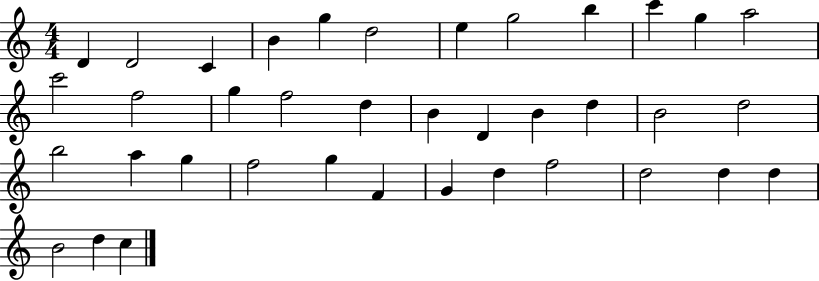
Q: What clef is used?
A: treble